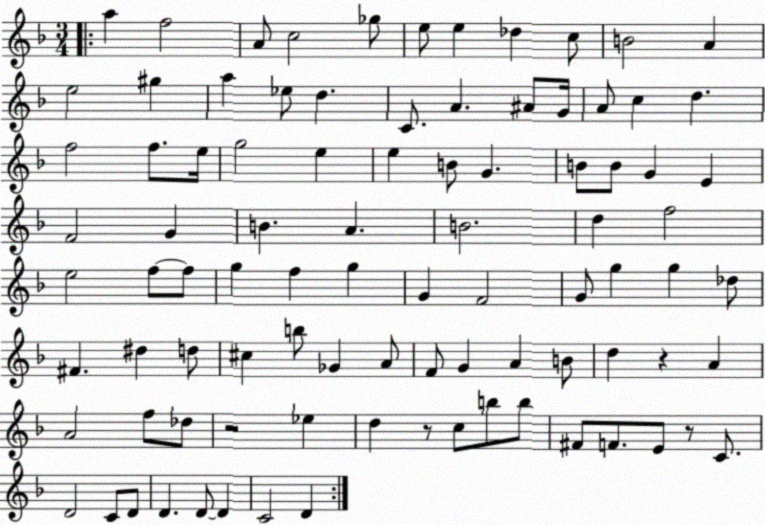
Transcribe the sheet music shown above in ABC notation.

X:1
T:
M:3/4
L:1/8
K:F
|: a2 f4 | A c4 _g | e e2 _d2 c | =B4 A2 |
e4 ^g2 | a2 _e d3 | C3/2 A3 ^A G/2 | A c2 d3 |
f4 f3/2 e/2 | g4 e2 | e2 =B G3 | =B =B G2 E2 |
F4 G2 | =B3 A3 | =B6 | d2 f4 |
e4 f- f | g2 f2 g2 | G2 F4 | G g2 g2 _d |
^F3 ^d2 =d | ^c2 =b _G2 A | F G2 A2 =B | d2 z2 A2 |
A4 f _d | z4 _e2 | d2 z c =b =b | ^F =F3/2 E z C3/2 |
D4 C D | D3 D- D2 | C4 D2 :|